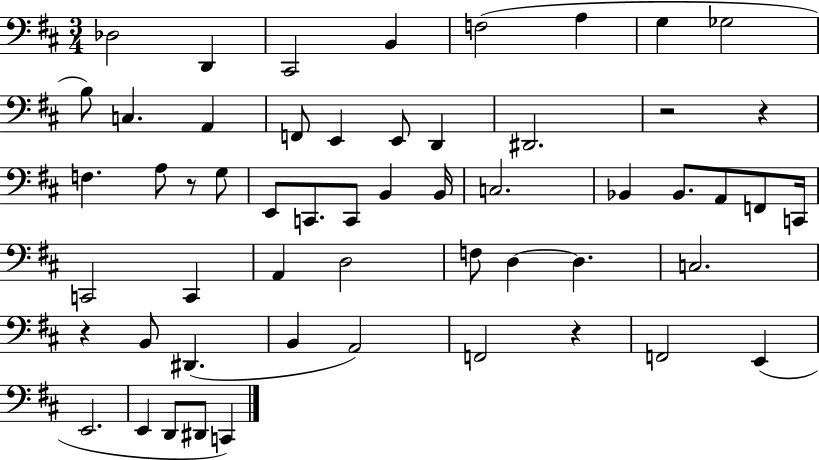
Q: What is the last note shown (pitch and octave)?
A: C2